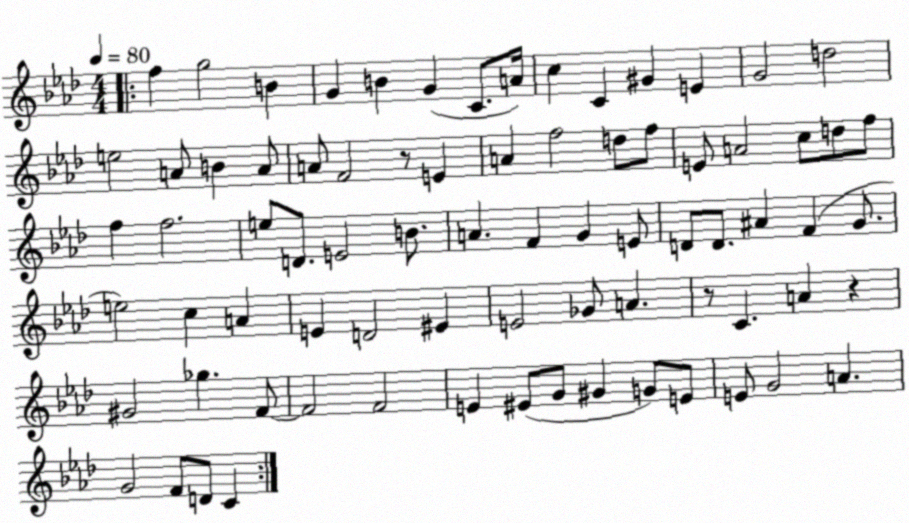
X:1
T:
M:4/4
L:1/8
Q:1/4=80
K:Ab
|: f2 g4 =B2 | G2 =B2 (G2 C3/2 =A/2) | c2 C2 ^G2 =E2 | G4 =d4 |
=e4 =A =B2 =A | =A F4 z =E2 | =A2 f4 =d f | =E =A4 c =d f |
f2 f6 | =e =D3/2 =E4 =B3/2 | =A3 F2 G2 =E | =D =D3/2 ^A2 (F2 G3/2 |
=e4) c2 =A2 | =E2 =D4 ^E2 | =E4 _G =A3 | z C3 =A2 z2 |
^G4 _g3 F- | F4 F4 | =E2 (^E G ^G2 =G) =E | =E G4 =A3 |
G4 F =D C2 :|